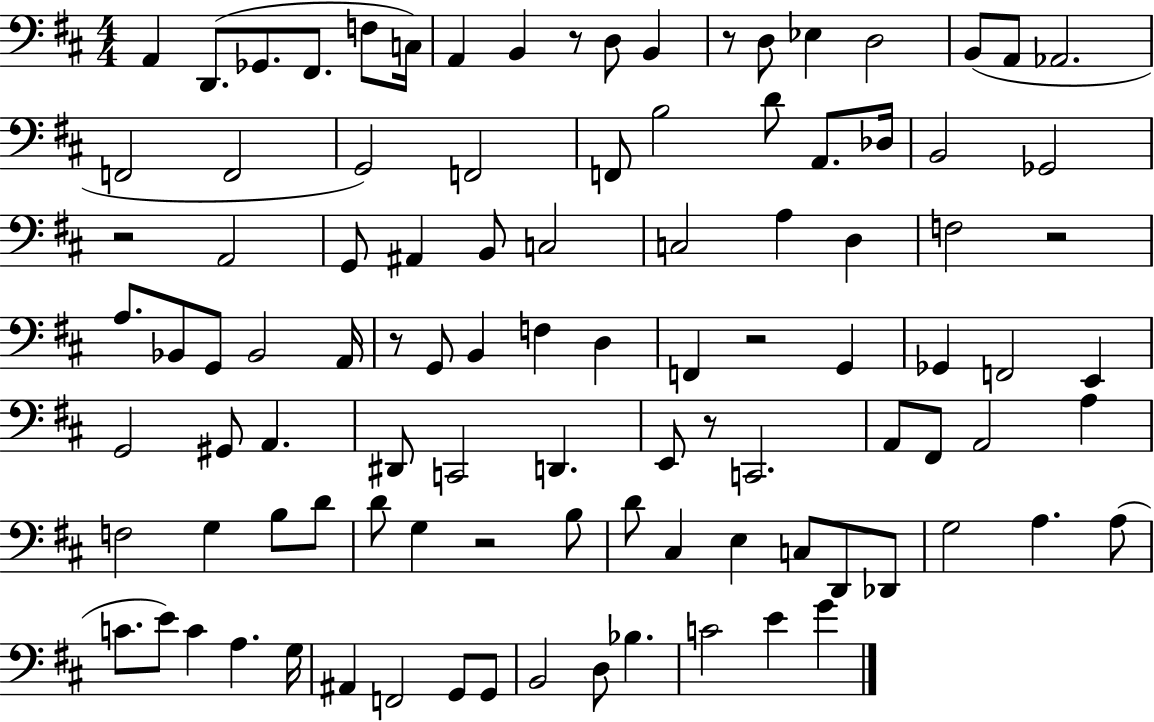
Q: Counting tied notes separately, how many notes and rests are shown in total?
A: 101